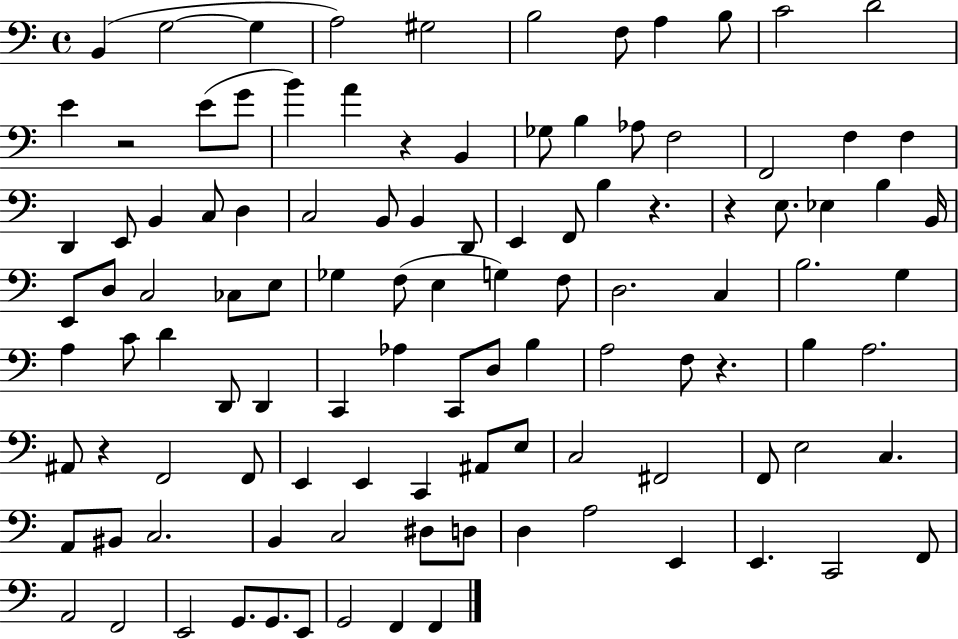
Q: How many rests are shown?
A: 6